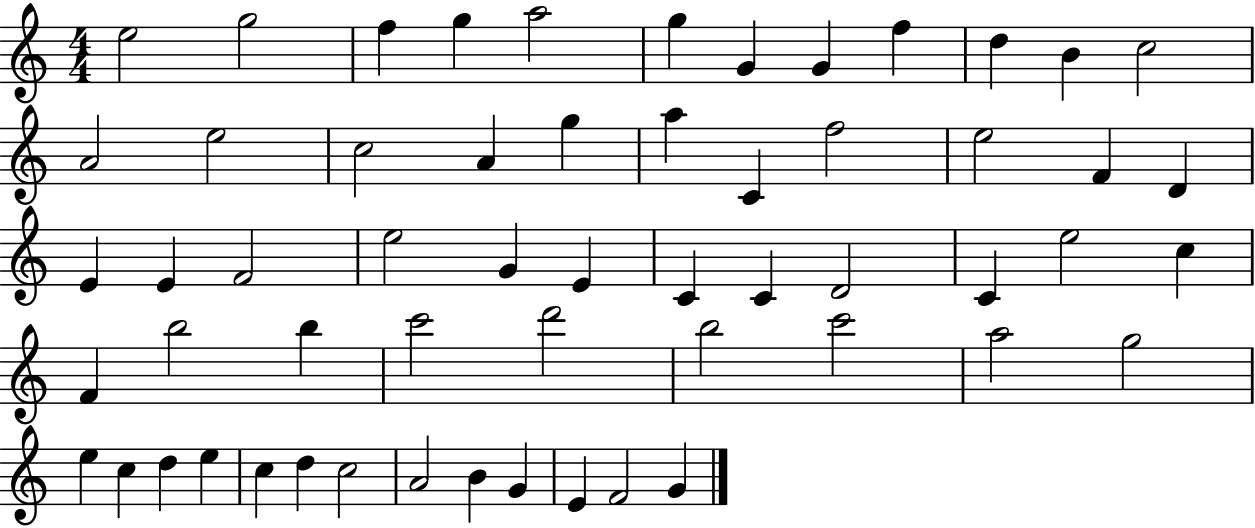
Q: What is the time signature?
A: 4/4